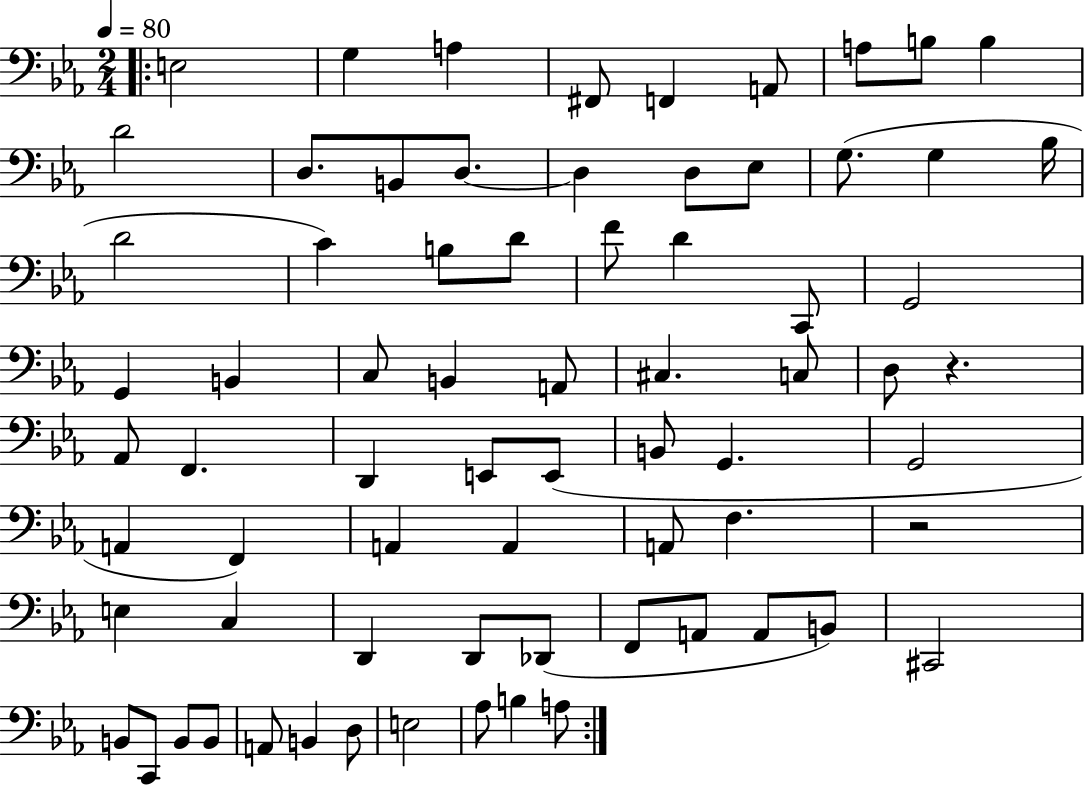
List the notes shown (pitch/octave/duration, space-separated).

E3/h G3/q A3/q F#2/e F2/q A2/e A3/e B3/e B3/q D4/h D3/e. B2/e D3/e. D3/q D3/e Eb3/e G3/e. G3/q Bb3/s D4/h C4/q B3/e D4/e F4/e D4/q C2/e G2/h G2/q B2/q C3/e B2/q A2/e C#3/q. C3/e D3/e R/q. Ab2/e F2/q. D2/q E2/e E2/e B2/e G2/q. G2/h A2/q F2/q A2/q A2/q A2/e F3/q. R/h E3/q C3/q D2/q D2/e Db2/e F2/e A2/e A2/e B2/e C#2/h B2/e C2/e B2/e B2/e A2/e B2/q D3/e E3/h Ab3/e B3/q A3/e